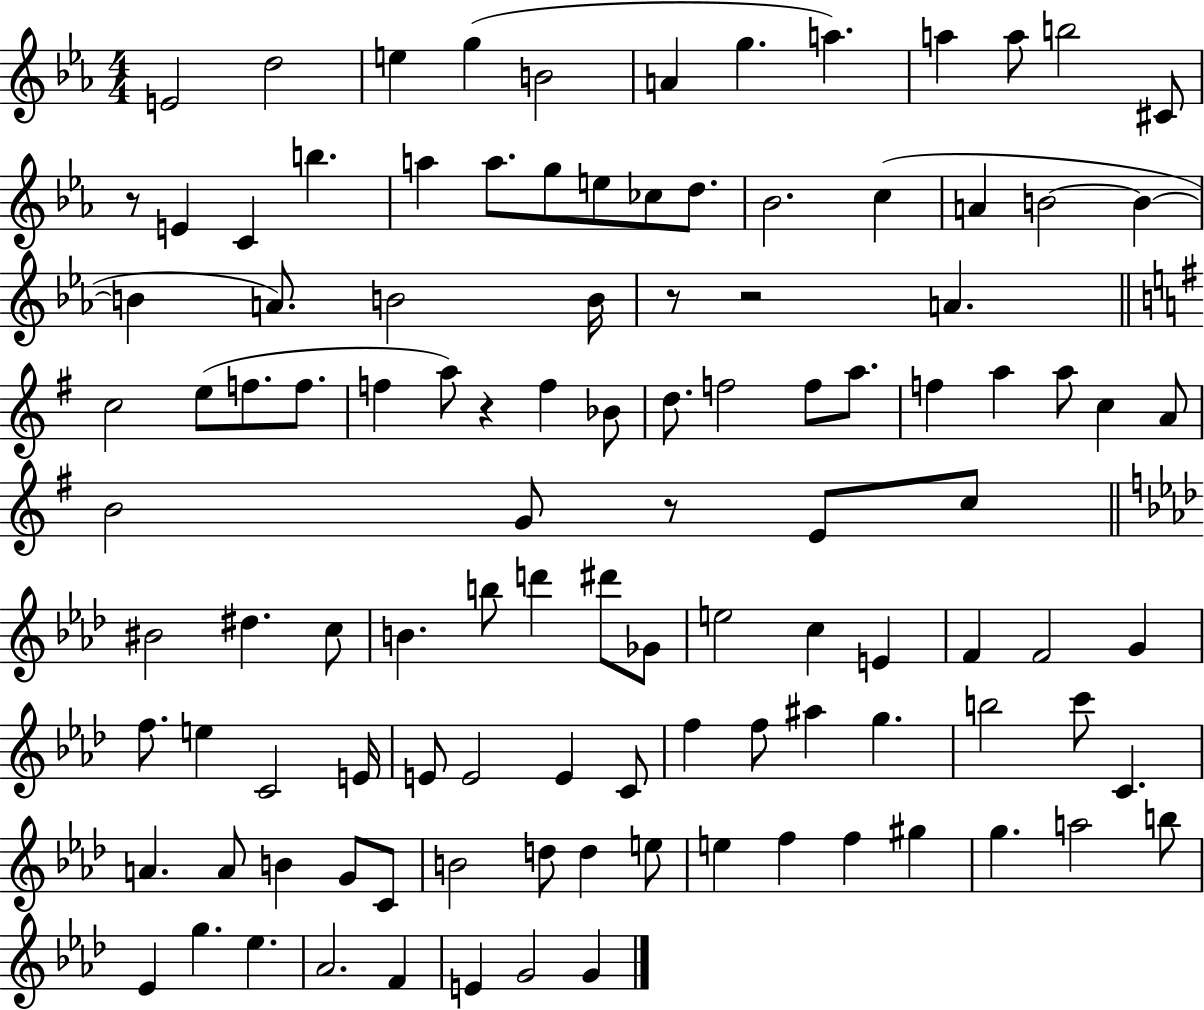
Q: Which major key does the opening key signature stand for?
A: Eb major